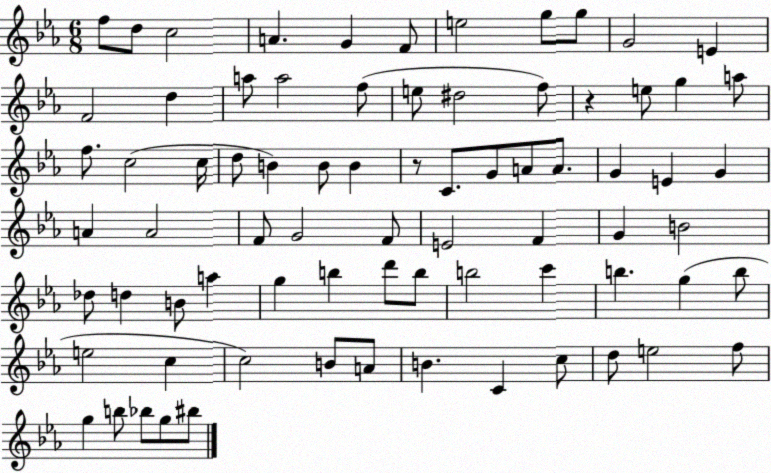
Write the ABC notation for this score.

X:1
T:
M:6/8
L:1/8
K:Eb
f d c4 | =A3 G2 F | =e4 g g | G4 =E2 |
F4 d2 | =a =a4 (f | =e ^d4 f) | z2 =e g2 =a |
f3/2 (c4 c/2 | d =B2) =B =B2 | z C3/2 G =A =A3/2 | G2 =E2 G2 |
=A2 =A4 | F G4 F | =E4 F2 | G2 =B4 |
_d =d2 =B =a2 | g2 =b2 d' =b | =b4 c'2 | =b3 (g2 =b |
=e4 c2 | c4) =B =A | =B3 C2 c | d =e4 f |
g2 =b _b g ^b |]